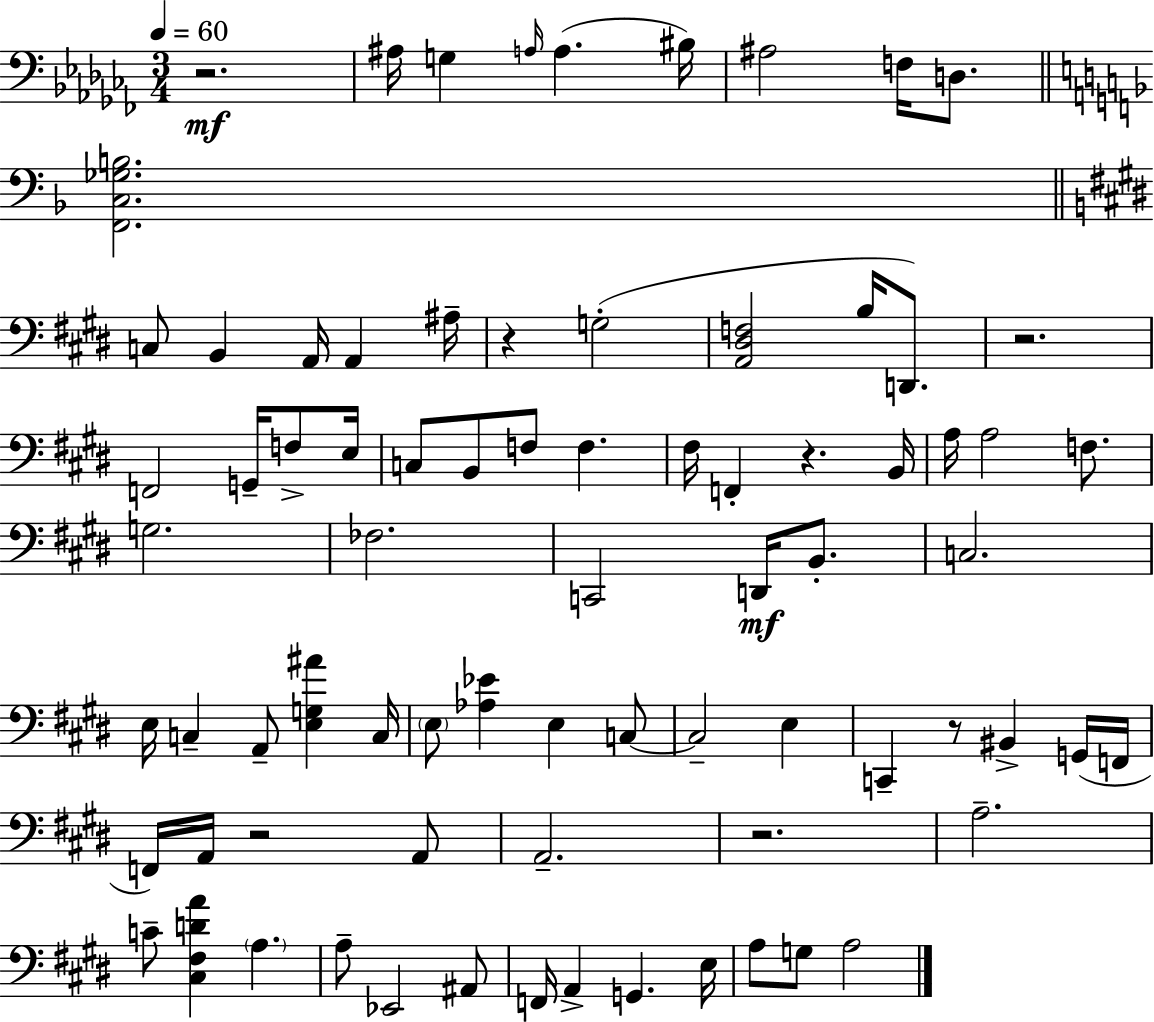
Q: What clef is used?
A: bass